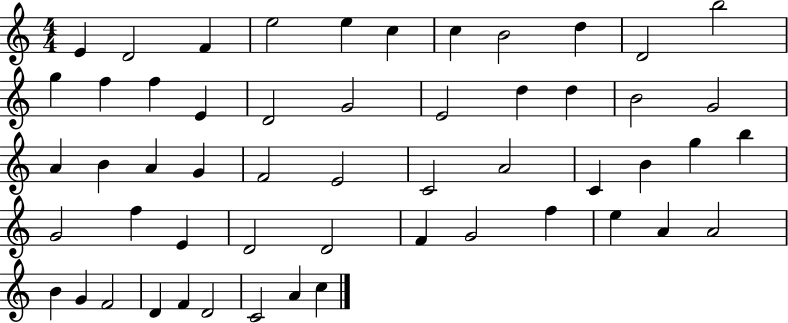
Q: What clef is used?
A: treble